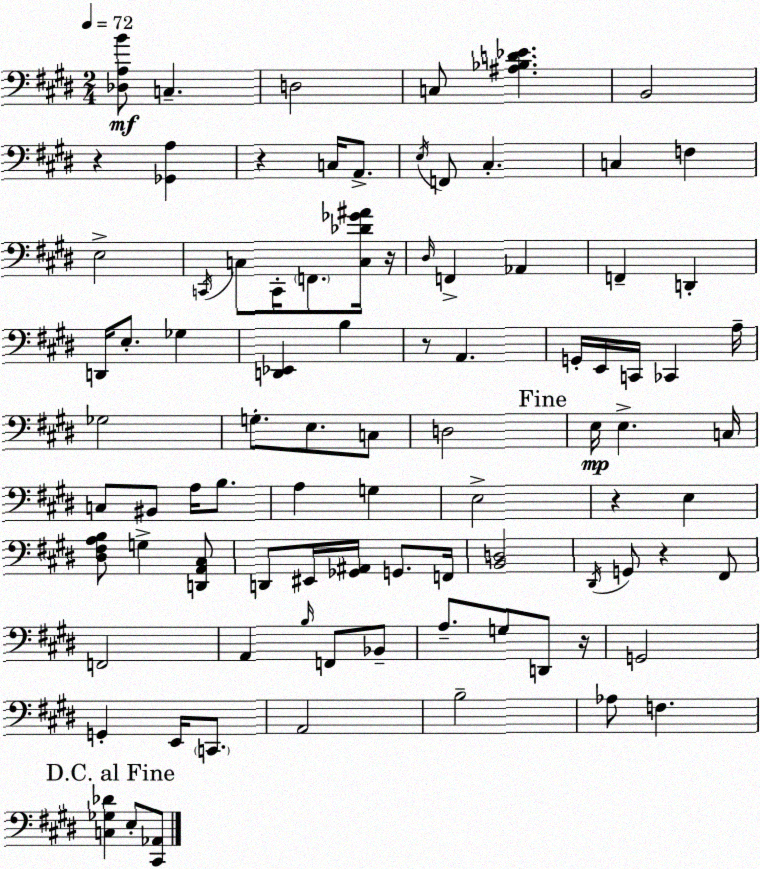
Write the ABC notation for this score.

X:1
T:
M:2/4
L:1/8
Q:1/4=72
K:E clef=bass
!mf![_D,A,B] !tenuto!=C,3 | =D,4 | =C, [^A,_B,=D_E]3 | B,,4 |
z2 [_G,,A,]2 | z2 =C,/2 !accent!A,,3/2 | {/E,/2} =F,, .C,3 | =C,2 =F,2 |
!accent!E,4 | {/=C,,/2} =C, .=C,,/2 =F,,3/2 [=C,_D_G^A]/2 z/2 | {D,/2} !accent!=F,,2 _A,,2 | !tenuto!=F,,2 .=D,,2 |
=D,,/2 .E,3/2 _G,2 | [=D,,_E,,]2 B,2 | z A,,3 | .=G,,/2 E,,/2 =C,,/2 _C,,2 !tenuto!A,/2 |
_G,4 | .=G,3/2 E,3/2 =C, | =D,4 "^Fine"| !mp!E,/2 !accent!E,3 =C,/2 |
=C, ^B,, A,/2 =B,3/2 | A,2 =G,2 | !accent!E,4 | z2 E,2 |
[D,F,A,B,] !accent!=G,2 [=D,,A,,C,] | =D,, ^E,,/2 [_G,,^A,,]/2 =G,,3/2 =F,,/2 | [B,,=D,]4 | {/D,,/2} =G,, z2 F,, |
=F,,4 | A,,2 {B,/2} =F,, !tenuto!_B,, | !tenuto!A,3/2 =G, =D,, z/2 | =G,,4 |
.=G,,2 E,,/2 =C,,3/2 | A,,4 | !tenuto!B,4 | _A, =F,3 |
[=C,_G,_D]2 .E, [^C,,_A,,] "^D.C. al Fine"|]